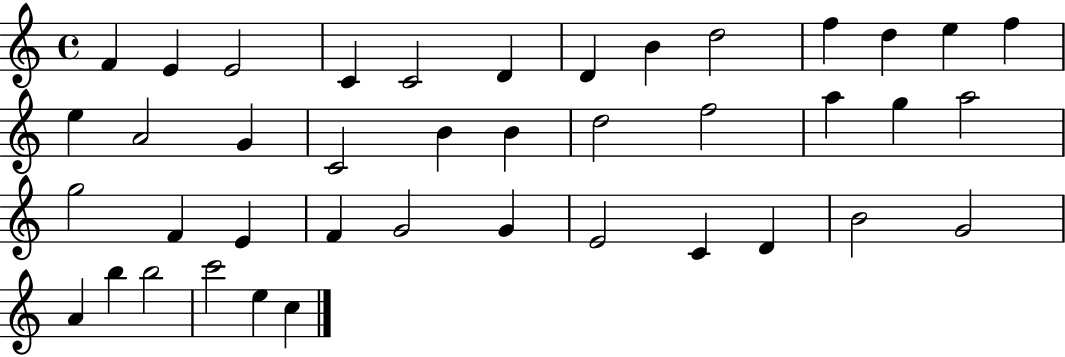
{
  \clef treble
  \time 4/4
  \defaultTimeSignature
  \key c \major
  f'4 e'4 e'2 | c'4 c'2 d'4 | d'4 b'4 d''2 | f''4 d''4 e''4 f''4 | \break e''4 a'2 g'4 | c'2 b'4 b'4 | d''2 f''2 | a''4 g''4 a''2 | \break g''2 f'4 e'4 | f'4 g'2 g'4 | e'2 c'4 d'4 | b'2 g'2 | \break a'4 b''4 b''2 | c'''2 e''4 c''4 | \bar "|."
}